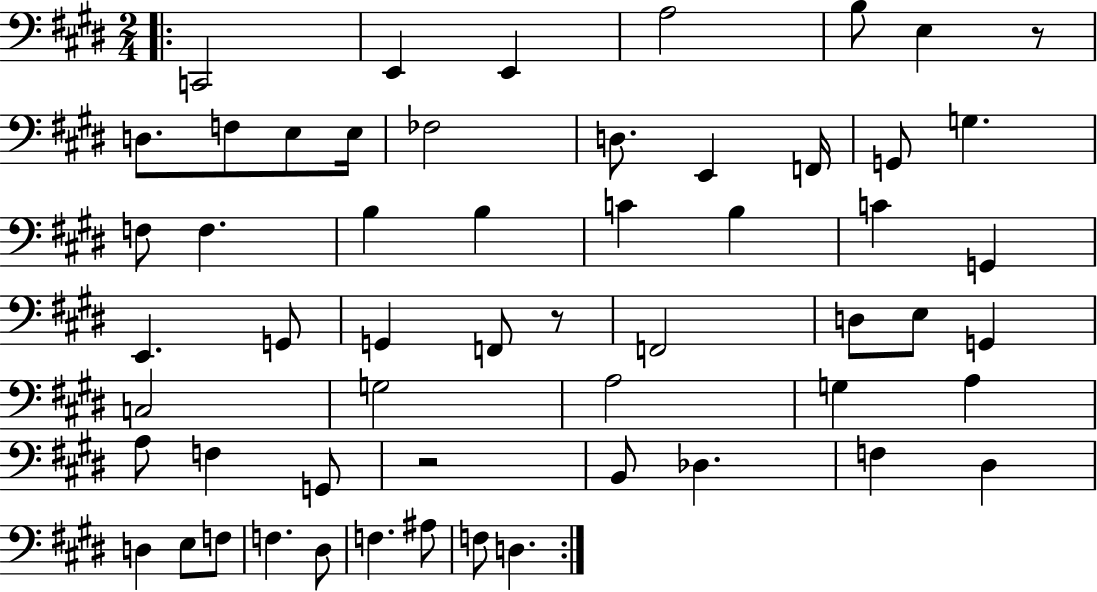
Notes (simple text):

C2/h E2/q E2/q A3/h B3/e E3/q R/e D3/e. F3/e E3/e E3/s Fb3/h D3/e. E2/q F2/s G2/e G3/q. F3/e F3/q. B3/q B3/q C4/q B3/q C4/q G2/q E2/q. G2/e G2/q F2/e R/e F2/h D3/e E3/e G2/q C3/h G3/h A3/h G3/q A3/q A3/e F3/q G2/e R/h B2/e Db3/q. F3/q D#3/q D3/q E3/e F3/e F3/q. D#3/e F3/q. A#3/e F3/e D3/q.